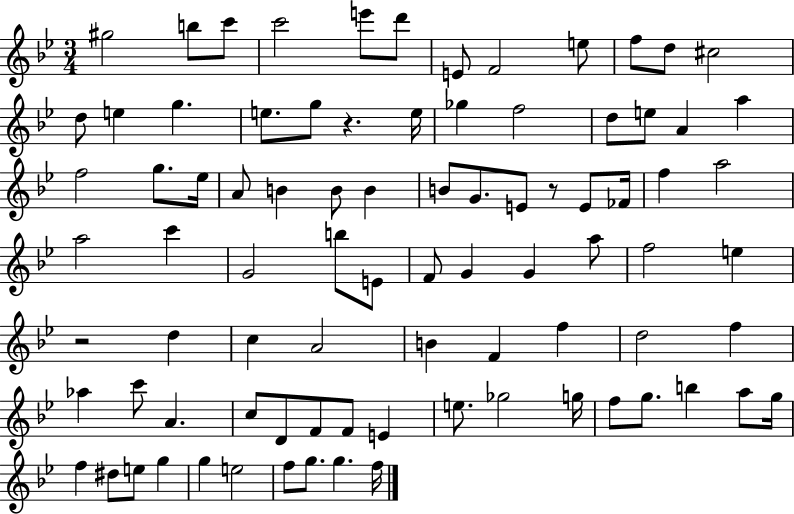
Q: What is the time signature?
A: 3/4